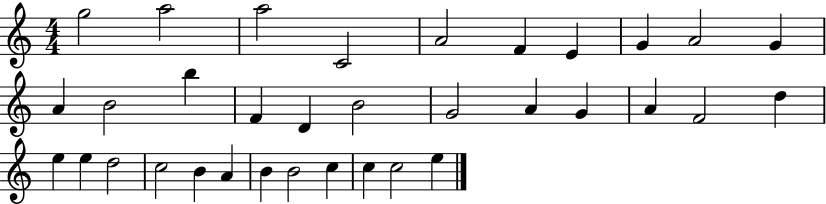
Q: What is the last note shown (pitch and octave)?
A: E5